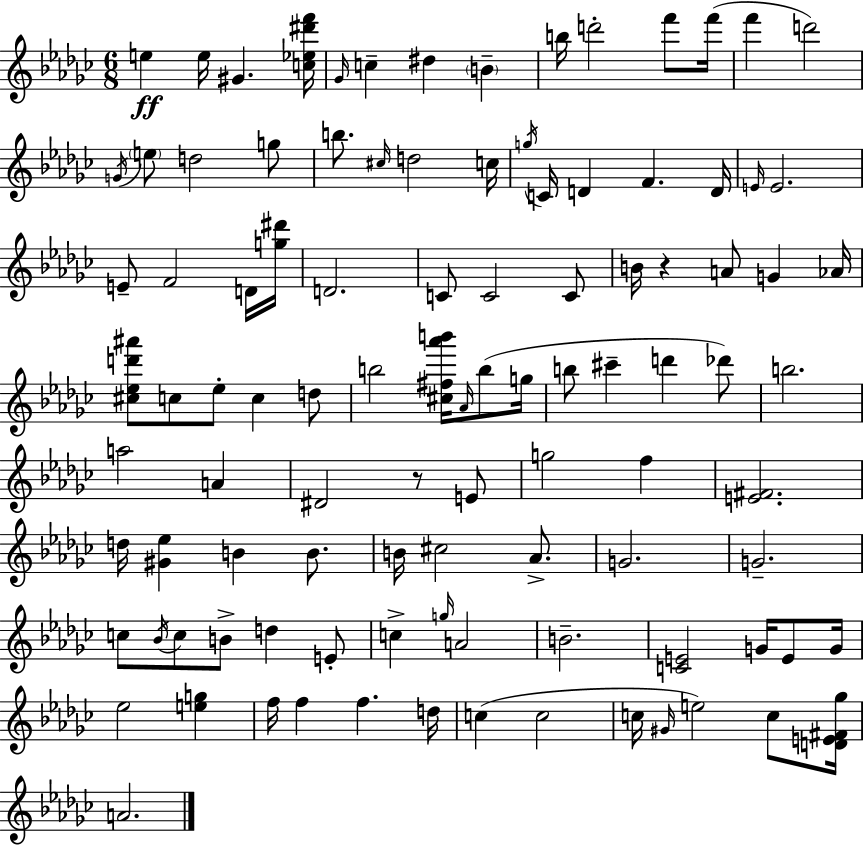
E5/q E5/s G#4/q. [C5,Eb5,D#6,F6]/s {Gb4/s} C5/q D#5/q B4/q B5/s D6/h F6/e F6/s F6/q D6/h {G4/s} E5/e D5/h G5/e B5/e. {C#5/s} D5/h C5/s {G5/s} C4/s D4/q F4/q. D4/s {E4/s} E4/h. E4/e F4/h D4/s [G5,D#6]/s D4/h. C4/e C4/h C4/e B4/s R/q A4/e G4/q Ab4/s [C#5,Eb5,D6,A#6]/e C5/e Eb5/e C5/q D5/e B5/h [C#5,F#5,Ab6,B6]/s {Ab4/s} B5/e G5/s B5/e C#6/q D6/q Db6/e B5/h. A5/h A4/q D#4/h R/e E4/e G5/h F5/q [E4,F#4]/h. D5/s [G#4,Eb5]/q B4/q B4/e. B4/s C#5/h Ab4/e. G4/h. G4/h. C5/e {Bb4/s} C5/e B4/e D5/q E4/e C5/q {G5/s} A4/h B4/h. [C4,E4]/h G4/s E4/e G4/s Eb5/h [E5,G5]/q F5/s F5/q F5/q. D5/s C5/q C5/h C5/s {G#4/s} E5/h C5/e [D4,E4,F#4,Gb5]/s A4/h.